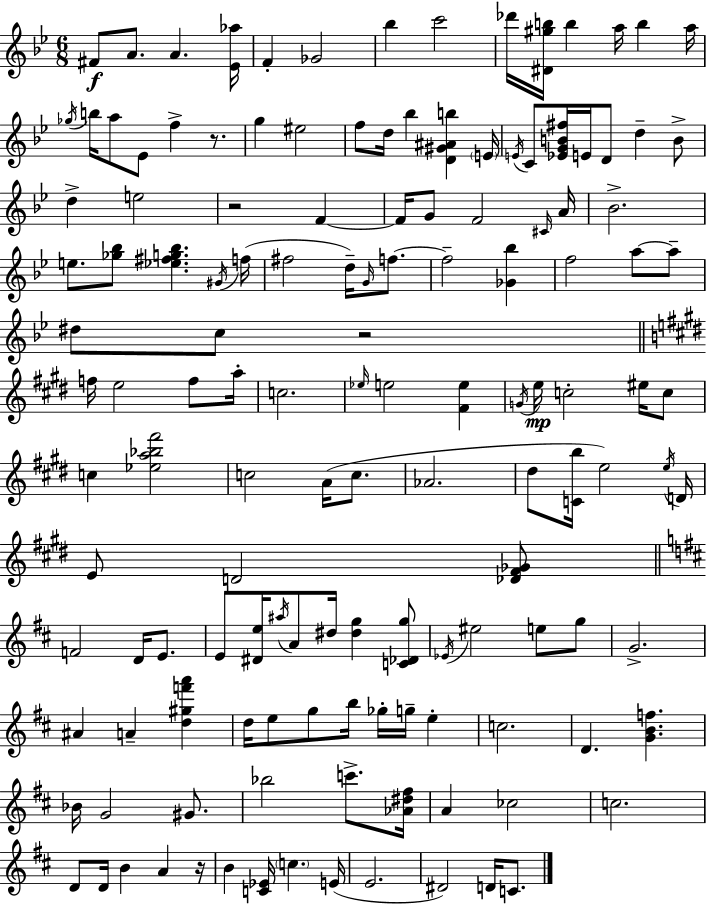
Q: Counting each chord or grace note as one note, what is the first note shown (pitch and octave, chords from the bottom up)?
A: F#4